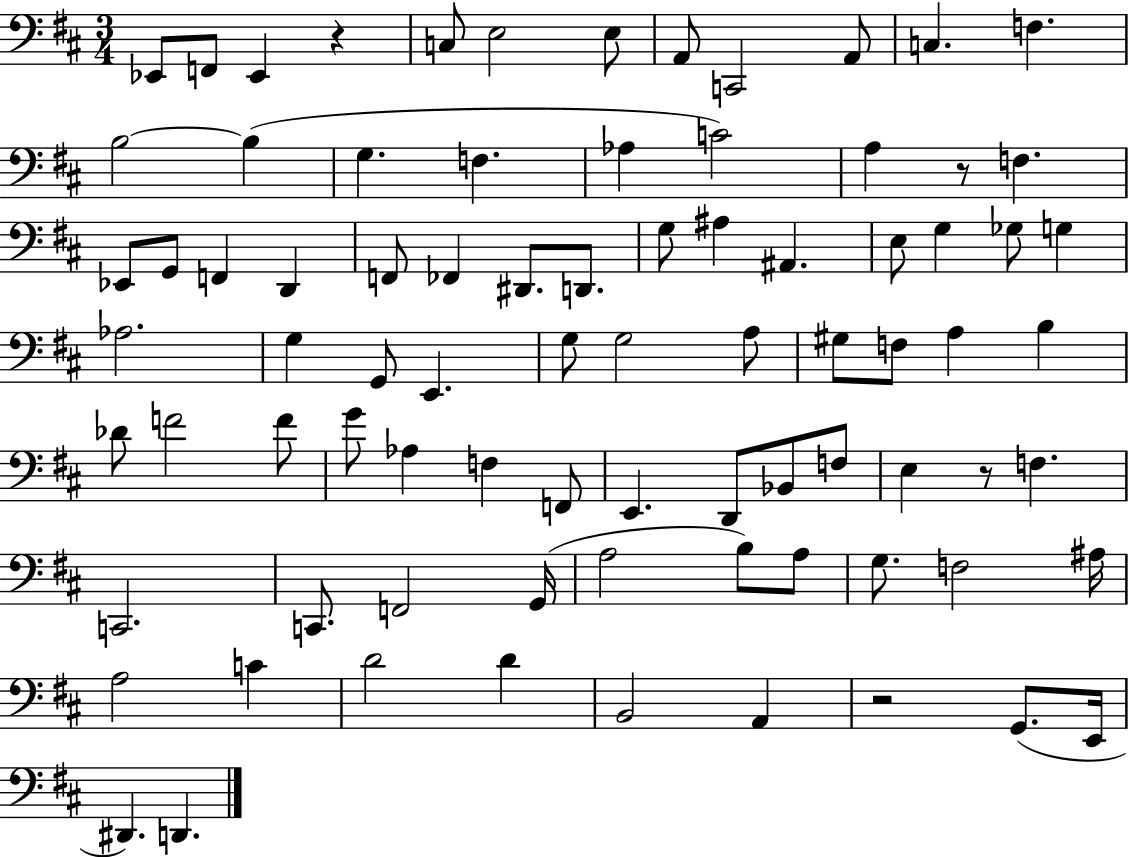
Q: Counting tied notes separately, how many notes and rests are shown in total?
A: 82